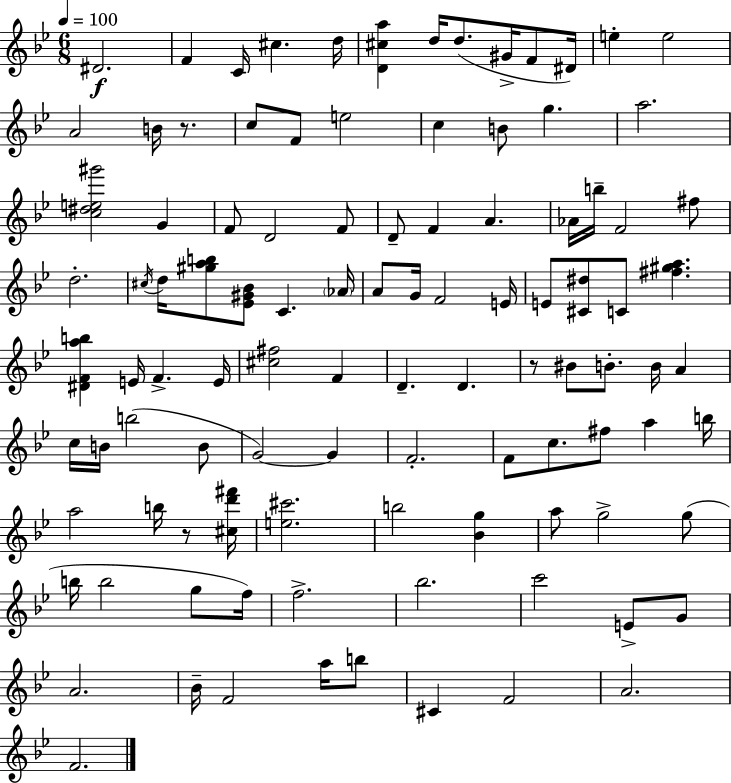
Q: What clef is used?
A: treble